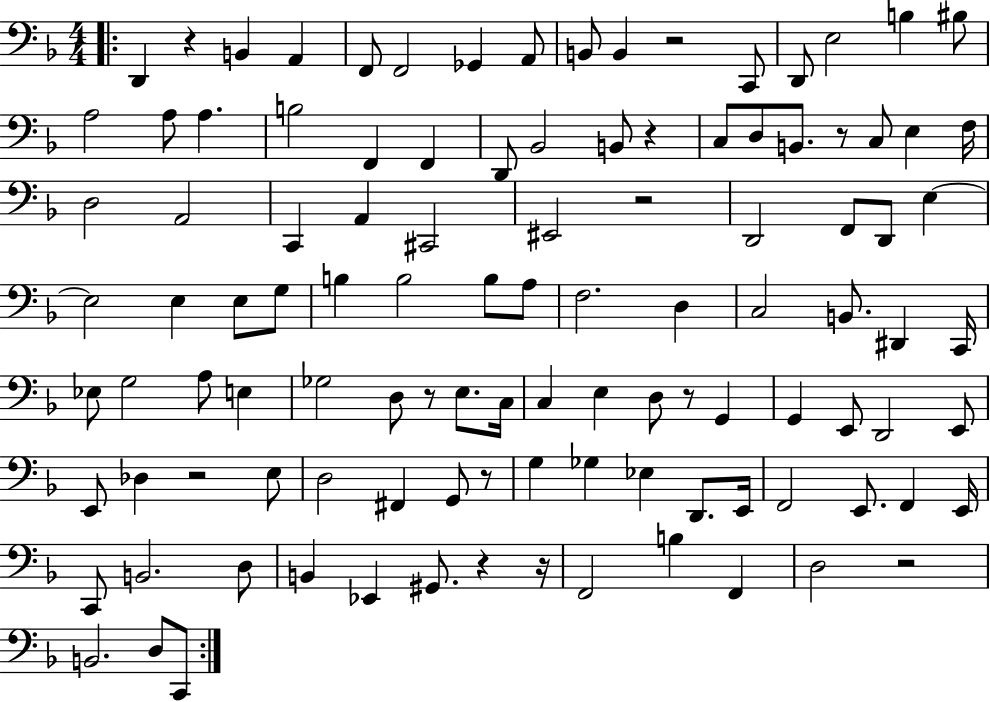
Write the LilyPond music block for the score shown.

{
  \clef bass
  \numericTimeSignature
  \time 4/4
  \key f \major
  \repeat volta 2 { \bar ".|:" d,4 r4 b,4 a,4 | f,8 f,2 ges,4 a,8 | b,8 b,4 r2 c,8 | d,8 e2 b4 bis8 | \break a2 a8 a4. | b2 f,4 f,4 | d,8 bes,2 b,8 r4 | c8 d8 b,8. r8 c8 e4 f16 | \break d2 a,2 | c,4 a,4 cis,2 | eis,2 r2 | d,2 f,8 d,8 e4~ | \break e2 e4 e8 g8 | b4 b2 b8 a8 | f2. d4 | c2 b,8. dis,4 c,16 | \break ees8 g2 a8 e4 | ges2 d8 r8 e8. c16 | c4 e4 d8 r8 g,4 | g,4 e,8 d,2 e,8 | \break e,8 des4 r2 e8 | d2 fis,4 g,8 r8 | g4 ges4 ees4 d,8. e,16 | f,2 e,8. f,4 e,16 | \break c,8 b,2. d8 | b,4 ees,4 gis,8. r4 r16 | f,2 b4 f,4 | d2 r2 | \break b,2. d8 c,8 | }
}